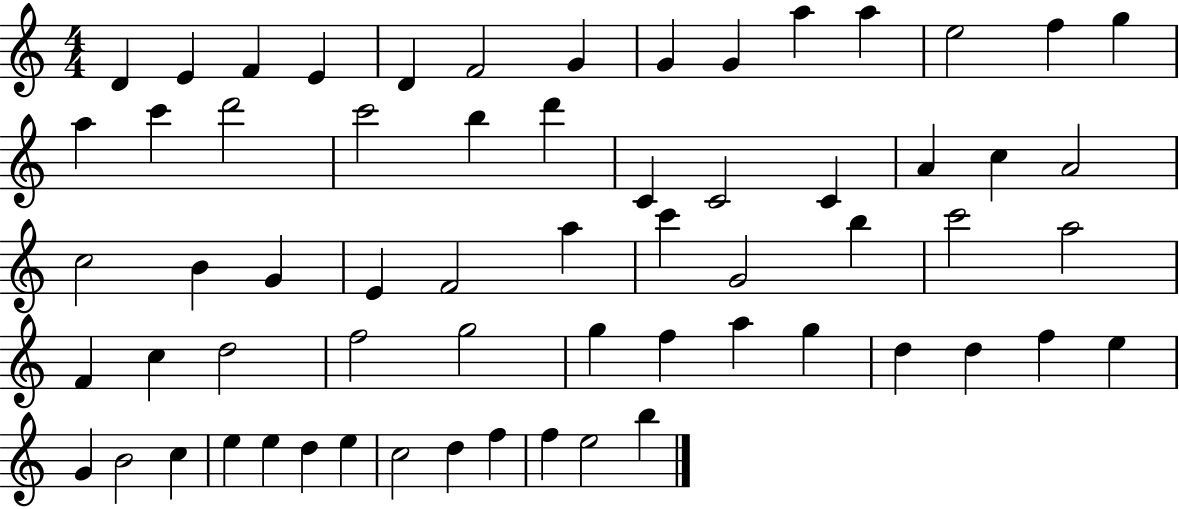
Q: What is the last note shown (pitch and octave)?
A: B5